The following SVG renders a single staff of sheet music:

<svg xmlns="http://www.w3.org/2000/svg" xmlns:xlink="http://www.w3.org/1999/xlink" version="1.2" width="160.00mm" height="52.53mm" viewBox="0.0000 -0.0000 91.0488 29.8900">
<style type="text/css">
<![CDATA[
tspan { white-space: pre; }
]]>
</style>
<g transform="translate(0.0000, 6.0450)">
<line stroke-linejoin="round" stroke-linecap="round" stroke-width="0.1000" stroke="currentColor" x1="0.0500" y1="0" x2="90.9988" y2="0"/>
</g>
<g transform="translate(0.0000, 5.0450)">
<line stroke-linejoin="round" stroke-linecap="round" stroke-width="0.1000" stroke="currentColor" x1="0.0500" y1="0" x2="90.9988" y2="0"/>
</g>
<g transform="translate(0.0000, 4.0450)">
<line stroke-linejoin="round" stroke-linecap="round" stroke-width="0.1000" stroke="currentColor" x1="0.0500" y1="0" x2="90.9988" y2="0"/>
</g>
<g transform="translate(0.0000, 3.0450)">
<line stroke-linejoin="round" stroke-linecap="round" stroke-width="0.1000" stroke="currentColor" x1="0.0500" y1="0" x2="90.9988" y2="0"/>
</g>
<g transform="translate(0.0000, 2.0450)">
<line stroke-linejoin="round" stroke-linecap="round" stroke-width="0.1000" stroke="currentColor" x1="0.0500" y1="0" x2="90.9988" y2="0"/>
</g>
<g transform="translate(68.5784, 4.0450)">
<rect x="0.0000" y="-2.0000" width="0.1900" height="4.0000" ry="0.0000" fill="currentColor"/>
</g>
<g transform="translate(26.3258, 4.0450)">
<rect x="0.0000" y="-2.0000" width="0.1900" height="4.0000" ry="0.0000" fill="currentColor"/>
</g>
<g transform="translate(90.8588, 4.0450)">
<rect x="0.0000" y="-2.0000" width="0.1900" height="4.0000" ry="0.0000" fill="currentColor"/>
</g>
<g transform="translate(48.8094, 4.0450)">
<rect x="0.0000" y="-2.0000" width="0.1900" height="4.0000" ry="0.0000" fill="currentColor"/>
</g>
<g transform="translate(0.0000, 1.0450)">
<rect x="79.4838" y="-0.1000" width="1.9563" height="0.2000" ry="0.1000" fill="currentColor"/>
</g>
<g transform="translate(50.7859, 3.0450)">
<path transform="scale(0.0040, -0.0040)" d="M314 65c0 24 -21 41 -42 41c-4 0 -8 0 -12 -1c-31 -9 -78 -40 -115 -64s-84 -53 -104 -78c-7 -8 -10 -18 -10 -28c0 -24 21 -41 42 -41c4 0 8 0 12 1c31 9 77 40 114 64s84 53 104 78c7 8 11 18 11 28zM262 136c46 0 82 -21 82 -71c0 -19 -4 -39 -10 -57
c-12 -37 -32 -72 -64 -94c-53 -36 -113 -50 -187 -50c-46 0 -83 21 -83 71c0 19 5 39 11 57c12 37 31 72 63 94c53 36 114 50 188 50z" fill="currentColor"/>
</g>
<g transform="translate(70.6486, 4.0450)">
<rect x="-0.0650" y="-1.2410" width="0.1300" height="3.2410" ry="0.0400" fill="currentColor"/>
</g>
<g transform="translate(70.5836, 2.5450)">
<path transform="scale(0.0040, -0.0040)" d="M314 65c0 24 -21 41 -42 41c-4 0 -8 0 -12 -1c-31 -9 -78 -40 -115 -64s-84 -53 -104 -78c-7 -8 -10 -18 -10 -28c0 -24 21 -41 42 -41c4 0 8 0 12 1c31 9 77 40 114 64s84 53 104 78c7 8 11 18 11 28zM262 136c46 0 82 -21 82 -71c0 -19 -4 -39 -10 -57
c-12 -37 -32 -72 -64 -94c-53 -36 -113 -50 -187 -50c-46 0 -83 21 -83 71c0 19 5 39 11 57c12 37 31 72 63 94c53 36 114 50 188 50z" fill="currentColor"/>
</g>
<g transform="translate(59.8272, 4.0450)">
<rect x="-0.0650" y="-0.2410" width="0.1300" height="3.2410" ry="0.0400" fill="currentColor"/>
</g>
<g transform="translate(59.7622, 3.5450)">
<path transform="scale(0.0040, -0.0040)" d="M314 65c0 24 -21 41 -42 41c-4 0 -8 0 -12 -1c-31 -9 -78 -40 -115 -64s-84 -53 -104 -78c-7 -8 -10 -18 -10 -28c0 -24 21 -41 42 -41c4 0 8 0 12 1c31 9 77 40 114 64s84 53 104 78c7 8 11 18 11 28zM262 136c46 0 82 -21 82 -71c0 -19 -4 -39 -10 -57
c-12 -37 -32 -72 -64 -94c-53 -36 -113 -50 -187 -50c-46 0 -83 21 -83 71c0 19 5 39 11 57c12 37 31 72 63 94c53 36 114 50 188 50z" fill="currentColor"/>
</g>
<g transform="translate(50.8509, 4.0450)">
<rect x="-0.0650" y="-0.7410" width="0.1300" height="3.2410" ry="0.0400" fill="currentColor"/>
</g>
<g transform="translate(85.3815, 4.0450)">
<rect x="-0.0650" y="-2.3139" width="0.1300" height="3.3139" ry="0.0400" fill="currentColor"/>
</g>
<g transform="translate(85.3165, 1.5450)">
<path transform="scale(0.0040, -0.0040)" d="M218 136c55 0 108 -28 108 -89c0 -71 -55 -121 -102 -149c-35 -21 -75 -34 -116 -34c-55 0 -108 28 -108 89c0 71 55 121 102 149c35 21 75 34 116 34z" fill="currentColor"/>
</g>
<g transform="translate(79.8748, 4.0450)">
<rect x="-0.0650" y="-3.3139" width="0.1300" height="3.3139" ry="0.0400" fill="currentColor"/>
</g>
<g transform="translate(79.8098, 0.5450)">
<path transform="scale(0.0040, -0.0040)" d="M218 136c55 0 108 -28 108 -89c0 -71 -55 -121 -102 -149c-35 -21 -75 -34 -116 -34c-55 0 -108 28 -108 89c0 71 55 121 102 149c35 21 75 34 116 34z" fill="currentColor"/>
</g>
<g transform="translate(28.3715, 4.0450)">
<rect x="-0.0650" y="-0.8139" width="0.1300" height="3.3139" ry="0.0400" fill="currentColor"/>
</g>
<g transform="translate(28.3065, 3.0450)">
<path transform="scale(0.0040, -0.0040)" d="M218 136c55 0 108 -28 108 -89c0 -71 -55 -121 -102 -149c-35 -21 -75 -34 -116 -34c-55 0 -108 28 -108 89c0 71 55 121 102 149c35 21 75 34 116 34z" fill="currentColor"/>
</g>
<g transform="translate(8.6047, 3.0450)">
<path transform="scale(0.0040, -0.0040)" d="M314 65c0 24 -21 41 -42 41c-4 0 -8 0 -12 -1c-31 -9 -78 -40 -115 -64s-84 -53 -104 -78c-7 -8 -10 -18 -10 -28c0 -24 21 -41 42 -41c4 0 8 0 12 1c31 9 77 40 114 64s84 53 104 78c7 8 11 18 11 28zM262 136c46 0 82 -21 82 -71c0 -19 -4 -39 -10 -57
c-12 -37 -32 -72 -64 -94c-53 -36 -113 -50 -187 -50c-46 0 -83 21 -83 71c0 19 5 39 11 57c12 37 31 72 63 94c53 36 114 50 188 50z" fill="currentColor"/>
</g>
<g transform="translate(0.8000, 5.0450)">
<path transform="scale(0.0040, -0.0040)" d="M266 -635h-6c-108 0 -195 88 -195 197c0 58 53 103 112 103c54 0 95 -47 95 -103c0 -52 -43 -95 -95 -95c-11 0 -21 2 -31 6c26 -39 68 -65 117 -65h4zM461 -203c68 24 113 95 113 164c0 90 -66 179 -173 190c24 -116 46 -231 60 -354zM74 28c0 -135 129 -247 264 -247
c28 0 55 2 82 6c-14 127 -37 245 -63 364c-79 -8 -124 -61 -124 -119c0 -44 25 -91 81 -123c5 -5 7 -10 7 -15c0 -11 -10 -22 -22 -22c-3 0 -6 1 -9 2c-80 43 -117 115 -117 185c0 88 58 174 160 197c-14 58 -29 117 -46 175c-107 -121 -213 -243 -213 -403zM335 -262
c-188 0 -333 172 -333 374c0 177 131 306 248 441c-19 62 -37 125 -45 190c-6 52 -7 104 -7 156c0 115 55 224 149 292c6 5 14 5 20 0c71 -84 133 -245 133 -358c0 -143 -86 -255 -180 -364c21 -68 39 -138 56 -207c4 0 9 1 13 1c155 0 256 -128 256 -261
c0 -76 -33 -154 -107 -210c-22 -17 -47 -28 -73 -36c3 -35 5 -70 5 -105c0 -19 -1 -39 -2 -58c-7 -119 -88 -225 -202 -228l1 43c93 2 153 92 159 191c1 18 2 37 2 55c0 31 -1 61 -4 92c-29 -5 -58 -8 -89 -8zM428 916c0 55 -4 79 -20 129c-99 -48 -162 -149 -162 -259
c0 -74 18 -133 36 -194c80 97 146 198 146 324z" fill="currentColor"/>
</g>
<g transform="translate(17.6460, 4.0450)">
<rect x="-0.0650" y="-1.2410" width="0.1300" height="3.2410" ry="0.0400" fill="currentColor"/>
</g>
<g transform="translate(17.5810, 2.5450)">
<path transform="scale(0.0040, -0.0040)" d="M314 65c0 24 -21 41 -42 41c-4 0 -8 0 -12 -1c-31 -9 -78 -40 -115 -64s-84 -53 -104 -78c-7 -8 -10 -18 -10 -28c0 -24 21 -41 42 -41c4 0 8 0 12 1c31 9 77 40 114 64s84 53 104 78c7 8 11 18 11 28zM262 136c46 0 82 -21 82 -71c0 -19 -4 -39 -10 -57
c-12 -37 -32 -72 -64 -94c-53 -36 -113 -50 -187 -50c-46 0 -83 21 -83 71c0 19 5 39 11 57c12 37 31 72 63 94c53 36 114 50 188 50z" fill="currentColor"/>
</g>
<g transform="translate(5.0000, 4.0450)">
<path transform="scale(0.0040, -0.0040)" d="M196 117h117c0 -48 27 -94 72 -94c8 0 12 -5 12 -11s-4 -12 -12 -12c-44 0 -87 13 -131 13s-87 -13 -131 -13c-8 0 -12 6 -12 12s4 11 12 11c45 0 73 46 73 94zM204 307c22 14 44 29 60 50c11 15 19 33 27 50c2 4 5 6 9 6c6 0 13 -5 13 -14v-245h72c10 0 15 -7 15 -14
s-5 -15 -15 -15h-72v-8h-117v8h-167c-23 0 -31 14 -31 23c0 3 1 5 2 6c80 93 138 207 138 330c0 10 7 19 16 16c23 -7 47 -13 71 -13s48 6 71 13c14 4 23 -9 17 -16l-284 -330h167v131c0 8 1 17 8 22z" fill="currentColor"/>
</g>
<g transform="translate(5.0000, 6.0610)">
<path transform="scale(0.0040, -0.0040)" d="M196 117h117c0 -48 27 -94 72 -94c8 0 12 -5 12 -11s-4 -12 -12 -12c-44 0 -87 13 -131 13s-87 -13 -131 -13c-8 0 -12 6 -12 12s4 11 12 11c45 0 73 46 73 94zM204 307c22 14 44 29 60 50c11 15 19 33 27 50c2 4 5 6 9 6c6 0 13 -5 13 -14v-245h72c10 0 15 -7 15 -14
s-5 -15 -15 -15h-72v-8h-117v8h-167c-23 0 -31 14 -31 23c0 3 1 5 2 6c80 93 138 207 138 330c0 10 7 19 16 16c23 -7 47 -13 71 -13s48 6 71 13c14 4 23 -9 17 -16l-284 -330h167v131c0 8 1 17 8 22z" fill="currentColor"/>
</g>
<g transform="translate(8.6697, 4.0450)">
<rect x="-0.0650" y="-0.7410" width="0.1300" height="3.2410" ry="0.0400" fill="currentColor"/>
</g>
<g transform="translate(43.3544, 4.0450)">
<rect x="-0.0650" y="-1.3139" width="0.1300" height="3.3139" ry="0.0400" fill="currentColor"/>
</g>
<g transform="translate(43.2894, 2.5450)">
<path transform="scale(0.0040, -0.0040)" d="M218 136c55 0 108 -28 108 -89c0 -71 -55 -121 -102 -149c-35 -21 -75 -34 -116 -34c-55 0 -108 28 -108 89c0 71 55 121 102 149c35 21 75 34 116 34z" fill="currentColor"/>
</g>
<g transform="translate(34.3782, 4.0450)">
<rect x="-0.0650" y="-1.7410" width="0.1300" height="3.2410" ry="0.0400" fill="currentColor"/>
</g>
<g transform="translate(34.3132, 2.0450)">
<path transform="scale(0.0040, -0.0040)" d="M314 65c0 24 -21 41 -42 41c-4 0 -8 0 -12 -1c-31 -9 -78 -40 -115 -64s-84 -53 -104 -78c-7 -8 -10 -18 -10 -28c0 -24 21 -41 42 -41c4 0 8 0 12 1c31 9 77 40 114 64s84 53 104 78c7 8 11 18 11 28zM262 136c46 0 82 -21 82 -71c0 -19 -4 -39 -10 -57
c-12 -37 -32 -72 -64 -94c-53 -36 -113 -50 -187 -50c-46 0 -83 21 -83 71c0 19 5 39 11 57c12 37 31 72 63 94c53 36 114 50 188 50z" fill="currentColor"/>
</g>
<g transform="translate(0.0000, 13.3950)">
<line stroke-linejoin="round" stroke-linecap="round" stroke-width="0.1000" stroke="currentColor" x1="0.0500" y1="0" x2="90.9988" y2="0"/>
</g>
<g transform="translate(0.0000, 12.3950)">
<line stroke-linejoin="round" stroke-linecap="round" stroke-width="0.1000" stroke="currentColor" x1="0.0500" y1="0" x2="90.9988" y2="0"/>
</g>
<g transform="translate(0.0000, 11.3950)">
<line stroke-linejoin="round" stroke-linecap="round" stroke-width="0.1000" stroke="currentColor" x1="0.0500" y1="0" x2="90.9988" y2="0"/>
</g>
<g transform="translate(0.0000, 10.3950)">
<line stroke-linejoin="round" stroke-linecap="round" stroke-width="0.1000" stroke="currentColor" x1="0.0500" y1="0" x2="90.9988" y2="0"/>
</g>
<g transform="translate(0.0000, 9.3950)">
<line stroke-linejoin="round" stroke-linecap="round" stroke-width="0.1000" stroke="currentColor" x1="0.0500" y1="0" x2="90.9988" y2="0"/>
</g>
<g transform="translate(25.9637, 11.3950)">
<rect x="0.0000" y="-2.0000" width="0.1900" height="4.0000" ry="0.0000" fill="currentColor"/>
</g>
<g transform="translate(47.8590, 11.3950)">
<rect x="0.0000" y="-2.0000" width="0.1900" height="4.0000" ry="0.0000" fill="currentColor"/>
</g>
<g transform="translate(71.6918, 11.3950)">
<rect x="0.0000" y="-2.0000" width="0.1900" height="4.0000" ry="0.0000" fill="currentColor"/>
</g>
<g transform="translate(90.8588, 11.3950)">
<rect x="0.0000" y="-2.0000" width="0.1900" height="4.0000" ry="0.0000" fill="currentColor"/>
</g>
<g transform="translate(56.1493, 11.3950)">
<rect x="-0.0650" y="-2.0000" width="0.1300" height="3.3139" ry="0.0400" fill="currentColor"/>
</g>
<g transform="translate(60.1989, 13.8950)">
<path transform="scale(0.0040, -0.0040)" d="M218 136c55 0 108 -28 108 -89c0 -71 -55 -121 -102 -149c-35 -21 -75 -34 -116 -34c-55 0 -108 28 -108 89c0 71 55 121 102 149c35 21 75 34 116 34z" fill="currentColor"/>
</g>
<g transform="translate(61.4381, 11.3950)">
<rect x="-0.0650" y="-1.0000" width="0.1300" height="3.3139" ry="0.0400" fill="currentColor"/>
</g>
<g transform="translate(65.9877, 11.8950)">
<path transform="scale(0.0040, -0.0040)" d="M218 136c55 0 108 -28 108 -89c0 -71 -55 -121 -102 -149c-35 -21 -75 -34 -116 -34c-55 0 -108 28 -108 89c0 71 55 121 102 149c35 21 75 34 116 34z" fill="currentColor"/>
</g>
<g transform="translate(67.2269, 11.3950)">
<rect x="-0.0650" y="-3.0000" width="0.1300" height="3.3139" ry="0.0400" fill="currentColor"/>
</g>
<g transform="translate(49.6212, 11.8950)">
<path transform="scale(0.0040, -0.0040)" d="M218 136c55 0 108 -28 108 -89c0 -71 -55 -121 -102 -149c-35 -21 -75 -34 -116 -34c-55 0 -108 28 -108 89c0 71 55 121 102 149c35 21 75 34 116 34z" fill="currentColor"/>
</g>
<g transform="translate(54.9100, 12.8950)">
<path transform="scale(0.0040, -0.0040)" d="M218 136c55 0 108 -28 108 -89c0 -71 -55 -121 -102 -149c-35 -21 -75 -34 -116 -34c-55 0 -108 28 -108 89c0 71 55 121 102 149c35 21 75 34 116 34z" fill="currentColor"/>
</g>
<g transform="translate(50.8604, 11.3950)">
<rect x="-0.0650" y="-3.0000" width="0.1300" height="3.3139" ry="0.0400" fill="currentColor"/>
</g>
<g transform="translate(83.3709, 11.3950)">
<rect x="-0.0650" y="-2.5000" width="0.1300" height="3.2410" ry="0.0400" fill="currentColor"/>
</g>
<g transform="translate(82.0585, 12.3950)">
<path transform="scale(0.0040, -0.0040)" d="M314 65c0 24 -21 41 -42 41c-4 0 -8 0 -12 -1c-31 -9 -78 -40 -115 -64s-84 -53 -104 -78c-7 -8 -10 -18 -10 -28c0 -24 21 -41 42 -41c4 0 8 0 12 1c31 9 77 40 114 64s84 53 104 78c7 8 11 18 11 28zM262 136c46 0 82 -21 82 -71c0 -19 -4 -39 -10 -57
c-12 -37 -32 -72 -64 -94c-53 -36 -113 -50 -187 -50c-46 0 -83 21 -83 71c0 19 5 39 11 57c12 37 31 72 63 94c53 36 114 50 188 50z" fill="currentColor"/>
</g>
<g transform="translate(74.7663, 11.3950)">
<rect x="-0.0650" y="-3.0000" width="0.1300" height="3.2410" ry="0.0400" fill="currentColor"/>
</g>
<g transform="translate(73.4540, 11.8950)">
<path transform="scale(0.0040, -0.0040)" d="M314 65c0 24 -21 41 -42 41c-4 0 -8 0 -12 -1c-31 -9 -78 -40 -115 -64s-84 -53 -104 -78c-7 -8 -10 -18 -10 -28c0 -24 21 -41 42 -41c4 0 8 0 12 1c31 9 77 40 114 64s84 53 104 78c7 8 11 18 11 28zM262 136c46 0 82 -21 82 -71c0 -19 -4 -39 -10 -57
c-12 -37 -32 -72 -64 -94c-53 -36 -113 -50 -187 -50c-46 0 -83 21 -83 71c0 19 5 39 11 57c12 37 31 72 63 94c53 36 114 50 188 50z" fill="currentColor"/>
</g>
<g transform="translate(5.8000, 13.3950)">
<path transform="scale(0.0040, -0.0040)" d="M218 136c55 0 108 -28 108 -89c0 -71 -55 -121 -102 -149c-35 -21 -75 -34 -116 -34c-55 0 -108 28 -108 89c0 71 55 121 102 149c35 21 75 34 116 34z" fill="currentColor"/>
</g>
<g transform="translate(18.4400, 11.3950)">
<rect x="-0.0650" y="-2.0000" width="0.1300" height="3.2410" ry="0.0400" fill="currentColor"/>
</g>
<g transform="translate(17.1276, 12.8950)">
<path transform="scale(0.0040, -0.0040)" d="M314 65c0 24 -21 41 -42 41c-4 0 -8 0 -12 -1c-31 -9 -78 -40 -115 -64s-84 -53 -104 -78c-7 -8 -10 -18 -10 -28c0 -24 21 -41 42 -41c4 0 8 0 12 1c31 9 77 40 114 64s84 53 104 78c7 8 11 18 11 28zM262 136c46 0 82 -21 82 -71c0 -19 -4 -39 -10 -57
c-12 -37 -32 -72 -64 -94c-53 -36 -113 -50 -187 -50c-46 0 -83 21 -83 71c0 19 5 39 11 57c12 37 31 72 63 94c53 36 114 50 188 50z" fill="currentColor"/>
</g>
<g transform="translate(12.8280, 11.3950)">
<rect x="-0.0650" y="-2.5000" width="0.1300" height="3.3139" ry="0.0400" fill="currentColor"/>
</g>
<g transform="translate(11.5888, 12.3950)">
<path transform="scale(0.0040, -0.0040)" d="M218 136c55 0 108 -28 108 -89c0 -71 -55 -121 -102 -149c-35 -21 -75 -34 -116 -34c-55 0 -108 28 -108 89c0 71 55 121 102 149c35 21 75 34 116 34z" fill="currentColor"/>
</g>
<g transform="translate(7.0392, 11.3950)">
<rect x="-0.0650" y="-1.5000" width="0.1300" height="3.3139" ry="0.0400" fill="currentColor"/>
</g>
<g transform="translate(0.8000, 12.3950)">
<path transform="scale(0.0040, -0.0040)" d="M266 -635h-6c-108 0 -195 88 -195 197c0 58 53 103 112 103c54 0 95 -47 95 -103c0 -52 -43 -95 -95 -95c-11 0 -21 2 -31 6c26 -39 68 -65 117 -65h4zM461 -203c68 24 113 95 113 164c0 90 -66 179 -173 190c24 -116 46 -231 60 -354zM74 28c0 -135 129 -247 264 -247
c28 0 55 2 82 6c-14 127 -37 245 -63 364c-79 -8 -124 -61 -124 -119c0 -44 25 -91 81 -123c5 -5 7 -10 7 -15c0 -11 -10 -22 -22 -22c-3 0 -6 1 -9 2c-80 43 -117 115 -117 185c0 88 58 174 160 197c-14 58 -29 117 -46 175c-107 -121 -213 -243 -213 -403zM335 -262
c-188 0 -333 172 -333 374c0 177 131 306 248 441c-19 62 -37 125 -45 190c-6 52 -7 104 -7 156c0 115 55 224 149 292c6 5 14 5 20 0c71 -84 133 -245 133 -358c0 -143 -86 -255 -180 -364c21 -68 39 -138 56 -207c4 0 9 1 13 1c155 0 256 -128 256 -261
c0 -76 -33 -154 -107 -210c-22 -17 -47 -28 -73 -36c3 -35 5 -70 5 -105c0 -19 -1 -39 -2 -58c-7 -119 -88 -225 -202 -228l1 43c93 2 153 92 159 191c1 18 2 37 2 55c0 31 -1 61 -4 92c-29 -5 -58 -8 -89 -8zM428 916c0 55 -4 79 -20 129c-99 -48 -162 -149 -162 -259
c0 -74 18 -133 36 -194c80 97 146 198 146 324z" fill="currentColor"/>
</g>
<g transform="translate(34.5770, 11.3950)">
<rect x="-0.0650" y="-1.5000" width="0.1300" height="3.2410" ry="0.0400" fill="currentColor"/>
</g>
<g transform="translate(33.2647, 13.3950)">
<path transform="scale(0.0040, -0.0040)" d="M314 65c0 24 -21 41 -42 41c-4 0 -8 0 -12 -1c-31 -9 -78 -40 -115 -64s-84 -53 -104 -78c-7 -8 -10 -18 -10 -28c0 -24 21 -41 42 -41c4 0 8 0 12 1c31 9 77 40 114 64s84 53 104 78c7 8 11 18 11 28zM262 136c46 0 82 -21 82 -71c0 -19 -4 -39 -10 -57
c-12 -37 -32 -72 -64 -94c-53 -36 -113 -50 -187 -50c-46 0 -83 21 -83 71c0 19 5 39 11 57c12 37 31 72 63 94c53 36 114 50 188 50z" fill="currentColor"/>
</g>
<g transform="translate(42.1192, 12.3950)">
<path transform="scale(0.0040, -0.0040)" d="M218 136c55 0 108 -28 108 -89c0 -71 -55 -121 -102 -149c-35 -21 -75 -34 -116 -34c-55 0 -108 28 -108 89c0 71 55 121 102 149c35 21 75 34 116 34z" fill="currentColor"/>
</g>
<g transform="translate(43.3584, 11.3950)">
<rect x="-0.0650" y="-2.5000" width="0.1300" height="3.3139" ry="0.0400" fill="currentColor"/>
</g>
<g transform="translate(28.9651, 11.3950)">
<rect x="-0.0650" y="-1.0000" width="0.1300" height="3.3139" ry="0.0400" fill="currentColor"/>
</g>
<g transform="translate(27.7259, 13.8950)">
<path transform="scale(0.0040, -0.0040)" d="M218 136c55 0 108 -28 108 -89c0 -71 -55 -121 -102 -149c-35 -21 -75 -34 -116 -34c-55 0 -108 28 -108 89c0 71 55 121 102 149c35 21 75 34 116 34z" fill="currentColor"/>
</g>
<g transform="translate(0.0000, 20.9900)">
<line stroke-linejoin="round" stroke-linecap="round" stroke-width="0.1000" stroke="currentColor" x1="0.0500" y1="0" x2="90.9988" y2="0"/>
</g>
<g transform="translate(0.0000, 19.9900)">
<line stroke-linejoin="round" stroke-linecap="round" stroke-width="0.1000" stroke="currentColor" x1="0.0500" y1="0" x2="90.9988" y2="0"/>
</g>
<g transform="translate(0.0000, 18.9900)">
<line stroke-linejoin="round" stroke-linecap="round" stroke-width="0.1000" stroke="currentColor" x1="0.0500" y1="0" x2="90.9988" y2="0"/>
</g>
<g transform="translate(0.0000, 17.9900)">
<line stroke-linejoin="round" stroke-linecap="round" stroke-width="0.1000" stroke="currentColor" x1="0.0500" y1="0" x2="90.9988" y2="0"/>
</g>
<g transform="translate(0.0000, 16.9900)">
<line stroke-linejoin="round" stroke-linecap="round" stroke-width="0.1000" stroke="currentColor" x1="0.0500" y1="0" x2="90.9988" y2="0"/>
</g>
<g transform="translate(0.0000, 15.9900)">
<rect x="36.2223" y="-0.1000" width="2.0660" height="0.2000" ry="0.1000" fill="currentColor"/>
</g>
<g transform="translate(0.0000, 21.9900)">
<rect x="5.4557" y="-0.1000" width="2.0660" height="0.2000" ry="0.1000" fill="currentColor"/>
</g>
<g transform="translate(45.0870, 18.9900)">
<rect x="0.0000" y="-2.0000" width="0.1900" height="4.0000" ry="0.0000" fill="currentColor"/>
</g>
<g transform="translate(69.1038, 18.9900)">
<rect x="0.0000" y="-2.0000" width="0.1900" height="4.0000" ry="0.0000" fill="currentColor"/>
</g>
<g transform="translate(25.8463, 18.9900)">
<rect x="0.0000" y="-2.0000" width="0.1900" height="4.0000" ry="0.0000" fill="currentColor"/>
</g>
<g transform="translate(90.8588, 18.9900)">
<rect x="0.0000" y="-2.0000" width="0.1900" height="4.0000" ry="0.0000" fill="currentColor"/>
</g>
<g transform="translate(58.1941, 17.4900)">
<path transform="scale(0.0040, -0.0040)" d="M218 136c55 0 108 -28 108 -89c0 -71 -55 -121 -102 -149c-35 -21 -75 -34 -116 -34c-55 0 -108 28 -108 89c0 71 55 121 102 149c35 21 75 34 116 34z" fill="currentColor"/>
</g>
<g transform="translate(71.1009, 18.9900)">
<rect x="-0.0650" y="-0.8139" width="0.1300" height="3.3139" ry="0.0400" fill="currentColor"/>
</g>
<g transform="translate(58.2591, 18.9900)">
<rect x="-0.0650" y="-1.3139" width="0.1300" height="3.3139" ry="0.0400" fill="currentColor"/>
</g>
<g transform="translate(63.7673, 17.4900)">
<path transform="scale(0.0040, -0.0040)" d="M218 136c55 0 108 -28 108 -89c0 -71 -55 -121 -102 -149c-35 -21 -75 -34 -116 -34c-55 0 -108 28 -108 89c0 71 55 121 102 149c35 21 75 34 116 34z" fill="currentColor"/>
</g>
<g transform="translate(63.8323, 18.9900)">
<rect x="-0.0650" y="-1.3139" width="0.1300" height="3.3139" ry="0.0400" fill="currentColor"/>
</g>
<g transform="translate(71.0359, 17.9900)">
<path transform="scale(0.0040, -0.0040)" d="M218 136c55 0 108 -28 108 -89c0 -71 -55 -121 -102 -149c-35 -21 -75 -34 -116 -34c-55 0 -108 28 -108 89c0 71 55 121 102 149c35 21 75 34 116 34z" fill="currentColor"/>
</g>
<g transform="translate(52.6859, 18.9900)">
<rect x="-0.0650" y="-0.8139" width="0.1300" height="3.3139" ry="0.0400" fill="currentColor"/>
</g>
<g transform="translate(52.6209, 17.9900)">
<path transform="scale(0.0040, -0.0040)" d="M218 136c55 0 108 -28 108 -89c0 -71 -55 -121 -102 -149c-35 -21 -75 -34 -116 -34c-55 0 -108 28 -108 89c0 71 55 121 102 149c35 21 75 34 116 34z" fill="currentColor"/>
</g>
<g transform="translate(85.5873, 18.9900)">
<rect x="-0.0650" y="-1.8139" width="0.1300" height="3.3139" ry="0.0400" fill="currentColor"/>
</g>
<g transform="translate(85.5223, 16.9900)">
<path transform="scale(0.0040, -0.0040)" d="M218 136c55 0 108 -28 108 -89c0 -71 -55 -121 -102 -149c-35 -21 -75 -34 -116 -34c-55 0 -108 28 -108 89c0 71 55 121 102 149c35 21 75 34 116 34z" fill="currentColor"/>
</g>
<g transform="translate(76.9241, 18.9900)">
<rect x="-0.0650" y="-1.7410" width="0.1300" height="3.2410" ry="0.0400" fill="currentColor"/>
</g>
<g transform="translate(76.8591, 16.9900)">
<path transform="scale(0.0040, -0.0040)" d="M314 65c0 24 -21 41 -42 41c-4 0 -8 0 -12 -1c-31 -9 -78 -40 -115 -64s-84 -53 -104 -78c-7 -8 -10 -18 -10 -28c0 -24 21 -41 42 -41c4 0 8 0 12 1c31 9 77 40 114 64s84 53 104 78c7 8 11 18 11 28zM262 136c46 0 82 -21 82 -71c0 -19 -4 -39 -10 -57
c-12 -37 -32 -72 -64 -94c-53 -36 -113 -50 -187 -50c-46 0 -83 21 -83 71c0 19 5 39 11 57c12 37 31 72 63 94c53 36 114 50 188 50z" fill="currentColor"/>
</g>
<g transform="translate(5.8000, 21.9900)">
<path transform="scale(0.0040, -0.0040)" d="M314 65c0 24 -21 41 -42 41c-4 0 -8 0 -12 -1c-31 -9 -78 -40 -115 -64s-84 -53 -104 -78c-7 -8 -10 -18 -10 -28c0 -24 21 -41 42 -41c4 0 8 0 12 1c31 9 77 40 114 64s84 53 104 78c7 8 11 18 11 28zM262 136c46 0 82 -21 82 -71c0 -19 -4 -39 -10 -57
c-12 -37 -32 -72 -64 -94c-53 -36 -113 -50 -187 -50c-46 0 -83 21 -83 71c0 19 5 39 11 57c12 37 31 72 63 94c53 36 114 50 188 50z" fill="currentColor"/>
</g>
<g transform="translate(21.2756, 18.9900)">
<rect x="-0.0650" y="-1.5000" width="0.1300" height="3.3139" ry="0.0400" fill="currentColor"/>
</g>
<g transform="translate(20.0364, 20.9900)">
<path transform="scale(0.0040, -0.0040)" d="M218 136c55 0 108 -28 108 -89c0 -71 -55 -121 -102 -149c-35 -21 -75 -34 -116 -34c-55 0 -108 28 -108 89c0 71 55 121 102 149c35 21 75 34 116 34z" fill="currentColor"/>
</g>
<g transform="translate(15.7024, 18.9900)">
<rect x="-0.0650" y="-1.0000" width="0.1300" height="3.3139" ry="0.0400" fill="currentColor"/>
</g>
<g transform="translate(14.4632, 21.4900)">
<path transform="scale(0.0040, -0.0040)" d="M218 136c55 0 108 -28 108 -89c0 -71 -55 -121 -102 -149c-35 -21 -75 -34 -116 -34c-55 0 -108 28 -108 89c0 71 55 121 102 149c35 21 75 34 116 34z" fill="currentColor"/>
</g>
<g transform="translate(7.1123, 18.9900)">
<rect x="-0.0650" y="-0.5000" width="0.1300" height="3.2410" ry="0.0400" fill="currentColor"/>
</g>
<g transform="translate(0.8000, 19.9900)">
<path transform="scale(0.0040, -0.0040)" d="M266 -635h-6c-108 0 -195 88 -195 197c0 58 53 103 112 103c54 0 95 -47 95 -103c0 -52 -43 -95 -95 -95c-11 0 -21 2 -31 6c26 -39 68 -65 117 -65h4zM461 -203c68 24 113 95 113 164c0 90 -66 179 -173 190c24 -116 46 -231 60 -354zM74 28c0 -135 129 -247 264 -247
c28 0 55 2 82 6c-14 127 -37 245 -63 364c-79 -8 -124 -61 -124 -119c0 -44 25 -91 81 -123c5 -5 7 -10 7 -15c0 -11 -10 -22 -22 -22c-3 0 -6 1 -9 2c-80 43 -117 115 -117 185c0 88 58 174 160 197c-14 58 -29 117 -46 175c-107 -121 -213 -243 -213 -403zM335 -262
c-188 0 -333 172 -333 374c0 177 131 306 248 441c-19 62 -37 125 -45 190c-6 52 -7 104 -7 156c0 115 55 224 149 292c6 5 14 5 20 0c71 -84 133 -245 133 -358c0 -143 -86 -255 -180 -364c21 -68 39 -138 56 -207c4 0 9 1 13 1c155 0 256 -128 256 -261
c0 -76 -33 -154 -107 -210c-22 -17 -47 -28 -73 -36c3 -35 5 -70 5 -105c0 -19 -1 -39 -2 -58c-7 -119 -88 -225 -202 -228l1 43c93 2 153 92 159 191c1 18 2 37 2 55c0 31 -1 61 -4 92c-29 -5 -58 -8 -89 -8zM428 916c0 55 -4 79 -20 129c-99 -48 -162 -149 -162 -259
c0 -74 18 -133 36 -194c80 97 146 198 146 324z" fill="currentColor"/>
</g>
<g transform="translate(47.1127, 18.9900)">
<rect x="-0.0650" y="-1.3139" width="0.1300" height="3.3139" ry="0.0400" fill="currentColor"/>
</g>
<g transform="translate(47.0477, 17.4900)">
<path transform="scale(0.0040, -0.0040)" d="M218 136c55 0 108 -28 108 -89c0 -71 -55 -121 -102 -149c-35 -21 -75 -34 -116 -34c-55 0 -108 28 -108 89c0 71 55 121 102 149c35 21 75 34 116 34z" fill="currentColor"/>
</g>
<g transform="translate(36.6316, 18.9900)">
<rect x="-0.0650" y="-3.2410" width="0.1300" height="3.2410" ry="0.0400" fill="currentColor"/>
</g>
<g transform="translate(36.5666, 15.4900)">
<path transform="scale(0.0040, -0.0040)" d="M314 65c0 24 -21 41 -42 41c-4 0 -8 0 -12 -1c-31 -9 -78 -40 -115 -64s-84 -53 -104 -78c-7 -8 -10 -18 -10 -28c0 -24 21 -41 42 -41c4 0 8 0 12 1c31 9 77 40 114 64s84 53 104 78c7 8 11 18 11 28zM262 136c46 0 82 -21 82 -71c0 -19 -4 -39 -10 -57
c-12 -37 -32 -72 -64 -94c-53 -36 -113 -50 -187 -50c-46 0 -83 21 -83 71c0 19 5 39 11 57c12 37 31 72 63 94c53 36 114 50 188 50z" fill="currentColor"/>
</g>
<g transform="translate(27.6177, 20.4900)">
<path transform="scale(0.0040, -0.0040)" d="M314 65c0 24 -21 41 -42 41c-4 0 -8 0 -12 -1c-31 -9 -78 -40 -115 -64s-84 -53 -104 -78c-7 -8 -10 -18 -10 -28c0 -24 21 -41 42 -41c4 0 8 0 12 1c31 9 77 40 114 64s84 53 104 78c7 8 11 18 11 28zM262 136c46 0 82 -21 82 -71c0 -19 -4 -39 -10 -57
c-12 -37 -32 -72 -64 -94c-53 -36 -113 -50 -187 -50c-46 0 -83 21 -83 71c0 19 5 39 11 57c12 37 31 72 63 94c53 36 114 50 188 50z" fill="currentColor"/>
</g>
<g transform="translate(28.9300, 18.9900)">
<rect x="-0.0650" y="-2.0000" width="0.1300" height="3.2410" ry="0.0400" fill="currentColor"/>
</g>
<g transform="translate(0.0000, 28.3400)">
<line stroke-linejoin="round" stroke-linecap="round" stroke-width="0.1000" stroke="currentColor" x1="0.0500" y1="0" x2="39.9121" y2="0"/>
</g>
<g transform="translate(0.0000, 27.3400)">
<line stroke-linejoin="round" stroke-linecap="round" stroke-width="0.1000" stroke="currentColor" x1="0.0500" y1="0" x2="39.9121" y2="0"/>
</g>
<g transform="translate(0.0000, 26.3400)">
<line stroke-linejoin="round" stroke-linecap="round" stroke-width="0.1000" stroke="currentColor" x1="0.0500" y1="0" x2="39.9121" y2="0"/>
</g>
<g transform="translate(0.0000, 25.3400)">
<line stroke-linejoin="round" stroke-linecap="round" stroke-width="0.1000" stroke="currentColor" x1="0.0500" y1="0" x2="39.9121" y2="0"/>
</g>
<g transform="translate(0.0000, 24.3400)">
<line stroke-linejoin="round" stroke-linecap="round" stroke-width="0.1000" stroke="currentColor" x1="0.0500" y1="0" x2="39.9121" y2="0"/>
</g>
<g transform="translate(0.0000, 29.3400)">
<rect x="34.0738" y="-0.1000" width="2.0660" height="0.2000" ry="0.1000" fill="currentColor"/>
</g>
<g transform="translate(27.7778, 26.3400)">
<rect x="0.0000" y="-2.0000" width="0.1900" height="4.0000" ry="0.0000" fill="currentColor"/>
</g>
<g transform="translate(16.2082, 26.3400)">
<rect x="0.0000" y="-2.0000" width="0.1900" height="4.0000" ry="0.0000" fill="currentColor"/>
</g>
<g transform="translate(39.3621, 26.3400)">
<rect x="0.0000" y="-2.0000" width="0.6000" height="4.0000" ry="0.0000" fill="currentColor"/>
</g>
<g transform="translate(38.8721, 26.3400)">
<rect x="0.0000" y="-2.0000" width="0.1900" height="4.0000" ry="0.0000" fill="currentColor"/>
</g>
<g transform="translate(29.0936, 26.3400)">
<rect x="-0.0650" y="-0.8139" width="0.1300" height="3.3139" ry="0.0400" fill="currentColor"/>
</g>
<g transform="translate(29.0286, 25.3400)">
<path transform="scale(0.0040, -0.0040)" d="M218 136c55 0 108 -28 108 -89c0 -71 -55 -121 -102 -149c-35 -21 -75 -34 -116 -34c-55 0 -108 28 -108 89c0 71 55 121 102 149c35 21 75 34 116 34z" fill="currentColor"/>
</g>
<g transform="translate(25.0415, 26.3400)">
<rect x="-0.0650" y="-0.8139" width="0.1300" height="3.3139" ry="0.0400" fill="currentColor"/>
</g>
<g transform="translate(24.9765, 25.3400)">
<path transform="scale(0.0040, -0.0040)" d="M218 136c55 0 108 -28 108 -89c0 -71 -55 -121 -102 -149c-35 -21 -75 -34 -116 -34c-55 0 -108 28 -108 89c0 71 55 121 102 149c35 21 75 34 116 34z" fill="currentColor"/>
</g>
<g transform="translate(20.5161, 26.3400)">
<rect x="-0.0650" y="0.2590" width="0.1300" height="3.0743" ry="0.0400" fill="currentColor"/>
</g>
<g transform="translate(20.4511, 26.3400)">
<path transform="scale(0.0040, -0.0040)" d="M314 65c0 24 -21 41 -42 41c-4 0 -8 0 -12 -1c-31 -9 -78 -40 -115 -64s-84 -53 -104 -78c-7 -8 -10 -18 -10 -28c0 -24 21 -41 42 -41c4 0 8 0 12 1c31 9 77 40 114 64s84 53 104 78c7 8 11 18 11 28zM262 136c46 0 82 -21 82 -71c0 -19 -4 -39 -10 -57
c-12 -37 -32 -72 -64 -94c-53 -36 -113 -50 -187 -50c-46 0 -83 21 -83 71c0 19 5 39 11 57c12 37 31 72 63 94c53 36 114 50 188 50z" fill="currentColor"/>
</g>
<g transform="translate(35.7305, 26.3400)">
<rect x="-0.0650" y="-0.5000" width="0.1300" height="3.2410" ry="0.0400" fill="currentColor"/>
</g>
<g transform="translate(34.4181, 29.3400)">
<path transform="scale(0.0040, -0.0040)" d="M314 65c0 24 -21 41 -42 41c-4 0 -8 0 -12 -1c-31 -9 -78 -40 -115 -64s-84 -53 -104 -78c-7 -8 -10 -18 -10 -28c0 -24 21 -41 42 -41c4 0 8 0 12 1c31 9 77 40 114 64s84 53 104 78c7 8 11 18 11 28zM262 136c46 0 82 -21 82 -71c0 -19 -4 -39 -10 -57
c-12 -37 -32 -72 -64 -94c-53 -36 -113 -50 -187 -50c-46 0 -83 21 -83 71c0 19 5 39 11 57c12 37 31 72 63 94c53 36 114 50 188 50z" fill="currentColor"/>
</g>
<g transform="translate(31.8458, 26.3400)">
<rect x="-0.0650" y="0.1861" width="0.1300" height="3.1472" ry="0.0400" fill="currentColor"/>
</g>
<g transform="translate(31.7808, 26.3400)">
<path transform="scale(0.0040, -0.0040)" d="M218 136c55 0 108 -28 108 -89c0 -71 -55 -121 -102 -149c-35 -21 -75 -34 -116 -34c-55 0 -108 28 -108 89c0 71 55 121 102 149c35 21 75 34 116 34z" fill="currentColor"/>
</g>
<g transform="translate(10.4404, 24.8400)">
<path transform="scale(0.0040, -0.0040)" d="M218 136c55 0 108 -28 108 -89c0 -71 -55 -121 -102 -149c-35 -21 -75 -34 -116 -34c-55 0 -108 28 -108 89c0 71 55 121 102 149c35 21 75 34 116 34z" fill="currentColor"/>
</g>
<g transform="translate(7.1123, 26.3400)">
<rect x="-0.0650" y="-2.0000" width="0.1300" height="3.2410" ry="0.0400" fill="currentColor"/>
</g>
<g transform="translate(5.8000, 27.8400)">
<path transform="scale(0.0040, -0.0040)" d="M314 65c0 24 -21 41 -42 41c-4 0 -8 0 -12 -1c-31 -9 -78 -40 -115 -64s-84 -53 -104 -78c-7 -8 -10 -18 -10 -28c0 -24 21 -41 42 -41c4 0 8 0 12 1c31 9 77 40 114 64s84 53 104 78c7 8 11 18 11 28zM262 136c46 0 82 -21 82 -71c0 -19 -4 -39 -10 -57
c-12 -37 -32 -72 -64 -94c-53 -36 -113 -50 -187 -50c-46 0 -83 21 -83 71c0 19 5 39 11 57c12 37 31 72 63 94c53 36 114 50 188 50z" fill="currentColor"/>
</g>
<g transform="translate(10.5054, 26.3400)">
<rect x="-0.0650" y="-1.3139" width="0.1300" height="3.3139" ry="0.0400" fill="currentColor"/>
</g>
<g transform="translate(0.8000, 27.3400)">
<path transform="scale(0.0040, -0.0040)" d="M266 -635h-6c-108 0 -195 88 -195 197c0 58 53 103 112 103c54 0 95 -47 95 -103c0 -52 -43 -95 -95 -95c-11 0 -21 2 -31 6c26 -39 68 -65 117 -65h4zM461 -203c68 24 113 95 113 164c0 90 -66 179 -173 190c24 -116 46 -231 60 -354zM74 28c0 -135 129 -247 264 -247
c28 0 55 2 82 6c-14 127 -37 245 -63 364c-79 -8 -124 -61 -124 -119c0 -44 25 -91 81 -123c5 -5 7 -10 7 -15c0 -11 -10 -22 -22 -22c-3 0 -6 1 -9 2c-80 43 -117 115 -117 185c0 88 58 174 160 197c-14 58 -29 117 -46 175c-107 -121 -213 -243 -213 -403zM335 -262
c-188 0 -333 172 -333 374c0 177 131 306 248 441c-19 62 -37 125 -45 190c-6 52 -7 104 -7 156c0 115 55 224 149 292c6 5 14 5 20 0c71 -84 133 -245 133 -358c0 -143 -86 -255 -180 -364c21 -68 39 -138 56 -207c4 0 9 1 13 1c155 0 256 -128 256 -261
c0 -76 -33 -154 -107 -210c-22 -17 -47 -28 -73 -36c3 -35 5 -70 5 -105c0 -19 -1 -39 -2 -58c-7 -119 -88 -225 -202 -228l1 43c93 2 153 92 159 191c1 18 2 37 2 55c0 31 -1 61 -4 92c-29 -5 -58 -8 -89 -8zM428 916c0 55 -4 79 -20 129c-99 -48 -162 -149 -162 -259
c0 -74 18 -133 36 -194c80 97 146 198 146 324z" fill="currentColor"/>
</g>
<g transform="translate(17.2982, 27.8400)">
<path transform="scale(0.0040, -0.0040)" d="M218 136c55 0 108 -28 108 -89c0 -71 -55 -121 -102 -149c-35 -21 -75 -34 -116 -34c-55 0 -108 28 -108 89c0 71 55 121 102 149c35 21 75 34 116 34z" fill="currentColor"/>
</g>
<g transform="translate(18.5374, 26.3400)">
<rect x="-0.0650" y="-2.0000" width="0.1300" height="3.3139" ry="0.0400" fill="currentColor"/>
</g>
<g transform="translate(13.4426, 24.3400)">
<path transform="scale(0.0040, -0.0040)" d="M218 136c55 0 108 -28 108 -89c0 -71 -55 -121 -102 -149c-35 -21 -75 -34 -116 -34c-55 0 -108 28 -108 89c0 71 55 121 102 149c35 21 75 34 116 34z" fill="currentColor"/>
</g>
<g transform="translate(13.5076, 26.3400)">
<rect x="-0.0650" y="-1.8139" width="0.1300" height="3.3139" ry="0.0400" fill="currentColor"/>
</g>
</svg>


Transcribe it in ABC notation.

X:1
T:
M:4/4
L:1/8
K:C
d4 e4 | d2 f4 e2 | d4 c4 | e4 b2 g2 |
E2 G2 F4 | D2 E4 G2 | A2 F2 D2 A2 | A4 G4 |
C4 D2 E2 | F4 b4 | e2 d2 e2 e2 | d2 f4 f2 |
F4 e2 f2 | F2 B4 d2 | d2 B2 C4 |]